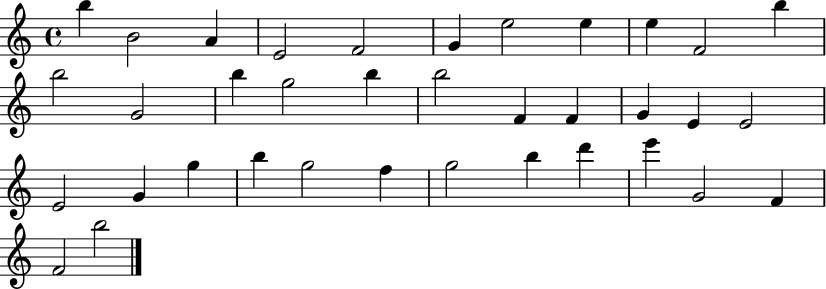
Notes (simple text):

B5/q B4/h A4/q E4/h F4/h G4/q E5/h E5/q E5/q F4/h B5/q B5/h G4/h B5/q G5/h B5/q B5/h F4/q F4/q G4/q E4/q E4/h E4/h G4/q G5/q B5/q G5/h F5/q G5/h B5/q D6/q E6/q G4/h F4/q F4/h B5/h